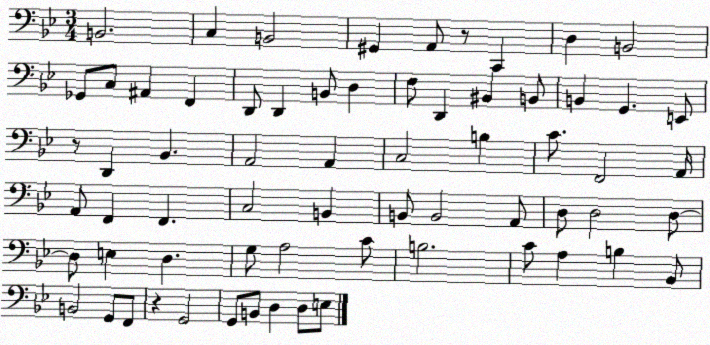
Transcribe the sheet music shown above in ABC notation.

X:1
T:
M:3/4
L:1/8
K:Bb clef=bass
=B,,6 | C,2 =B,,4 | ^G,,2 A,, z C,,2 | D,2 =B,,4 |
_G,, C, ^A,,2 F,,2 | D,, D,,2 =B,, D,2 | F, D,,2 ^B,,2 =B,, | =B,,2 G,,3 =E,, |
z D,,2 B,,3 | A,,4 A,,2 | C,4 =B,2 | C3/2 F,,4 A,,/2 |
A,, F,,2 F,,3 | C,4 =B,,2 | =B,, =B,,4 A,, | D, D,4 D,- |
D, =E,2 D,3 | G, A,4 C | =B,6 | C A,2 =B,2 _B,, |
=B,,4 G,, F,, | z2 G,,4 | G,, =B,, D,2 D, =E, |]